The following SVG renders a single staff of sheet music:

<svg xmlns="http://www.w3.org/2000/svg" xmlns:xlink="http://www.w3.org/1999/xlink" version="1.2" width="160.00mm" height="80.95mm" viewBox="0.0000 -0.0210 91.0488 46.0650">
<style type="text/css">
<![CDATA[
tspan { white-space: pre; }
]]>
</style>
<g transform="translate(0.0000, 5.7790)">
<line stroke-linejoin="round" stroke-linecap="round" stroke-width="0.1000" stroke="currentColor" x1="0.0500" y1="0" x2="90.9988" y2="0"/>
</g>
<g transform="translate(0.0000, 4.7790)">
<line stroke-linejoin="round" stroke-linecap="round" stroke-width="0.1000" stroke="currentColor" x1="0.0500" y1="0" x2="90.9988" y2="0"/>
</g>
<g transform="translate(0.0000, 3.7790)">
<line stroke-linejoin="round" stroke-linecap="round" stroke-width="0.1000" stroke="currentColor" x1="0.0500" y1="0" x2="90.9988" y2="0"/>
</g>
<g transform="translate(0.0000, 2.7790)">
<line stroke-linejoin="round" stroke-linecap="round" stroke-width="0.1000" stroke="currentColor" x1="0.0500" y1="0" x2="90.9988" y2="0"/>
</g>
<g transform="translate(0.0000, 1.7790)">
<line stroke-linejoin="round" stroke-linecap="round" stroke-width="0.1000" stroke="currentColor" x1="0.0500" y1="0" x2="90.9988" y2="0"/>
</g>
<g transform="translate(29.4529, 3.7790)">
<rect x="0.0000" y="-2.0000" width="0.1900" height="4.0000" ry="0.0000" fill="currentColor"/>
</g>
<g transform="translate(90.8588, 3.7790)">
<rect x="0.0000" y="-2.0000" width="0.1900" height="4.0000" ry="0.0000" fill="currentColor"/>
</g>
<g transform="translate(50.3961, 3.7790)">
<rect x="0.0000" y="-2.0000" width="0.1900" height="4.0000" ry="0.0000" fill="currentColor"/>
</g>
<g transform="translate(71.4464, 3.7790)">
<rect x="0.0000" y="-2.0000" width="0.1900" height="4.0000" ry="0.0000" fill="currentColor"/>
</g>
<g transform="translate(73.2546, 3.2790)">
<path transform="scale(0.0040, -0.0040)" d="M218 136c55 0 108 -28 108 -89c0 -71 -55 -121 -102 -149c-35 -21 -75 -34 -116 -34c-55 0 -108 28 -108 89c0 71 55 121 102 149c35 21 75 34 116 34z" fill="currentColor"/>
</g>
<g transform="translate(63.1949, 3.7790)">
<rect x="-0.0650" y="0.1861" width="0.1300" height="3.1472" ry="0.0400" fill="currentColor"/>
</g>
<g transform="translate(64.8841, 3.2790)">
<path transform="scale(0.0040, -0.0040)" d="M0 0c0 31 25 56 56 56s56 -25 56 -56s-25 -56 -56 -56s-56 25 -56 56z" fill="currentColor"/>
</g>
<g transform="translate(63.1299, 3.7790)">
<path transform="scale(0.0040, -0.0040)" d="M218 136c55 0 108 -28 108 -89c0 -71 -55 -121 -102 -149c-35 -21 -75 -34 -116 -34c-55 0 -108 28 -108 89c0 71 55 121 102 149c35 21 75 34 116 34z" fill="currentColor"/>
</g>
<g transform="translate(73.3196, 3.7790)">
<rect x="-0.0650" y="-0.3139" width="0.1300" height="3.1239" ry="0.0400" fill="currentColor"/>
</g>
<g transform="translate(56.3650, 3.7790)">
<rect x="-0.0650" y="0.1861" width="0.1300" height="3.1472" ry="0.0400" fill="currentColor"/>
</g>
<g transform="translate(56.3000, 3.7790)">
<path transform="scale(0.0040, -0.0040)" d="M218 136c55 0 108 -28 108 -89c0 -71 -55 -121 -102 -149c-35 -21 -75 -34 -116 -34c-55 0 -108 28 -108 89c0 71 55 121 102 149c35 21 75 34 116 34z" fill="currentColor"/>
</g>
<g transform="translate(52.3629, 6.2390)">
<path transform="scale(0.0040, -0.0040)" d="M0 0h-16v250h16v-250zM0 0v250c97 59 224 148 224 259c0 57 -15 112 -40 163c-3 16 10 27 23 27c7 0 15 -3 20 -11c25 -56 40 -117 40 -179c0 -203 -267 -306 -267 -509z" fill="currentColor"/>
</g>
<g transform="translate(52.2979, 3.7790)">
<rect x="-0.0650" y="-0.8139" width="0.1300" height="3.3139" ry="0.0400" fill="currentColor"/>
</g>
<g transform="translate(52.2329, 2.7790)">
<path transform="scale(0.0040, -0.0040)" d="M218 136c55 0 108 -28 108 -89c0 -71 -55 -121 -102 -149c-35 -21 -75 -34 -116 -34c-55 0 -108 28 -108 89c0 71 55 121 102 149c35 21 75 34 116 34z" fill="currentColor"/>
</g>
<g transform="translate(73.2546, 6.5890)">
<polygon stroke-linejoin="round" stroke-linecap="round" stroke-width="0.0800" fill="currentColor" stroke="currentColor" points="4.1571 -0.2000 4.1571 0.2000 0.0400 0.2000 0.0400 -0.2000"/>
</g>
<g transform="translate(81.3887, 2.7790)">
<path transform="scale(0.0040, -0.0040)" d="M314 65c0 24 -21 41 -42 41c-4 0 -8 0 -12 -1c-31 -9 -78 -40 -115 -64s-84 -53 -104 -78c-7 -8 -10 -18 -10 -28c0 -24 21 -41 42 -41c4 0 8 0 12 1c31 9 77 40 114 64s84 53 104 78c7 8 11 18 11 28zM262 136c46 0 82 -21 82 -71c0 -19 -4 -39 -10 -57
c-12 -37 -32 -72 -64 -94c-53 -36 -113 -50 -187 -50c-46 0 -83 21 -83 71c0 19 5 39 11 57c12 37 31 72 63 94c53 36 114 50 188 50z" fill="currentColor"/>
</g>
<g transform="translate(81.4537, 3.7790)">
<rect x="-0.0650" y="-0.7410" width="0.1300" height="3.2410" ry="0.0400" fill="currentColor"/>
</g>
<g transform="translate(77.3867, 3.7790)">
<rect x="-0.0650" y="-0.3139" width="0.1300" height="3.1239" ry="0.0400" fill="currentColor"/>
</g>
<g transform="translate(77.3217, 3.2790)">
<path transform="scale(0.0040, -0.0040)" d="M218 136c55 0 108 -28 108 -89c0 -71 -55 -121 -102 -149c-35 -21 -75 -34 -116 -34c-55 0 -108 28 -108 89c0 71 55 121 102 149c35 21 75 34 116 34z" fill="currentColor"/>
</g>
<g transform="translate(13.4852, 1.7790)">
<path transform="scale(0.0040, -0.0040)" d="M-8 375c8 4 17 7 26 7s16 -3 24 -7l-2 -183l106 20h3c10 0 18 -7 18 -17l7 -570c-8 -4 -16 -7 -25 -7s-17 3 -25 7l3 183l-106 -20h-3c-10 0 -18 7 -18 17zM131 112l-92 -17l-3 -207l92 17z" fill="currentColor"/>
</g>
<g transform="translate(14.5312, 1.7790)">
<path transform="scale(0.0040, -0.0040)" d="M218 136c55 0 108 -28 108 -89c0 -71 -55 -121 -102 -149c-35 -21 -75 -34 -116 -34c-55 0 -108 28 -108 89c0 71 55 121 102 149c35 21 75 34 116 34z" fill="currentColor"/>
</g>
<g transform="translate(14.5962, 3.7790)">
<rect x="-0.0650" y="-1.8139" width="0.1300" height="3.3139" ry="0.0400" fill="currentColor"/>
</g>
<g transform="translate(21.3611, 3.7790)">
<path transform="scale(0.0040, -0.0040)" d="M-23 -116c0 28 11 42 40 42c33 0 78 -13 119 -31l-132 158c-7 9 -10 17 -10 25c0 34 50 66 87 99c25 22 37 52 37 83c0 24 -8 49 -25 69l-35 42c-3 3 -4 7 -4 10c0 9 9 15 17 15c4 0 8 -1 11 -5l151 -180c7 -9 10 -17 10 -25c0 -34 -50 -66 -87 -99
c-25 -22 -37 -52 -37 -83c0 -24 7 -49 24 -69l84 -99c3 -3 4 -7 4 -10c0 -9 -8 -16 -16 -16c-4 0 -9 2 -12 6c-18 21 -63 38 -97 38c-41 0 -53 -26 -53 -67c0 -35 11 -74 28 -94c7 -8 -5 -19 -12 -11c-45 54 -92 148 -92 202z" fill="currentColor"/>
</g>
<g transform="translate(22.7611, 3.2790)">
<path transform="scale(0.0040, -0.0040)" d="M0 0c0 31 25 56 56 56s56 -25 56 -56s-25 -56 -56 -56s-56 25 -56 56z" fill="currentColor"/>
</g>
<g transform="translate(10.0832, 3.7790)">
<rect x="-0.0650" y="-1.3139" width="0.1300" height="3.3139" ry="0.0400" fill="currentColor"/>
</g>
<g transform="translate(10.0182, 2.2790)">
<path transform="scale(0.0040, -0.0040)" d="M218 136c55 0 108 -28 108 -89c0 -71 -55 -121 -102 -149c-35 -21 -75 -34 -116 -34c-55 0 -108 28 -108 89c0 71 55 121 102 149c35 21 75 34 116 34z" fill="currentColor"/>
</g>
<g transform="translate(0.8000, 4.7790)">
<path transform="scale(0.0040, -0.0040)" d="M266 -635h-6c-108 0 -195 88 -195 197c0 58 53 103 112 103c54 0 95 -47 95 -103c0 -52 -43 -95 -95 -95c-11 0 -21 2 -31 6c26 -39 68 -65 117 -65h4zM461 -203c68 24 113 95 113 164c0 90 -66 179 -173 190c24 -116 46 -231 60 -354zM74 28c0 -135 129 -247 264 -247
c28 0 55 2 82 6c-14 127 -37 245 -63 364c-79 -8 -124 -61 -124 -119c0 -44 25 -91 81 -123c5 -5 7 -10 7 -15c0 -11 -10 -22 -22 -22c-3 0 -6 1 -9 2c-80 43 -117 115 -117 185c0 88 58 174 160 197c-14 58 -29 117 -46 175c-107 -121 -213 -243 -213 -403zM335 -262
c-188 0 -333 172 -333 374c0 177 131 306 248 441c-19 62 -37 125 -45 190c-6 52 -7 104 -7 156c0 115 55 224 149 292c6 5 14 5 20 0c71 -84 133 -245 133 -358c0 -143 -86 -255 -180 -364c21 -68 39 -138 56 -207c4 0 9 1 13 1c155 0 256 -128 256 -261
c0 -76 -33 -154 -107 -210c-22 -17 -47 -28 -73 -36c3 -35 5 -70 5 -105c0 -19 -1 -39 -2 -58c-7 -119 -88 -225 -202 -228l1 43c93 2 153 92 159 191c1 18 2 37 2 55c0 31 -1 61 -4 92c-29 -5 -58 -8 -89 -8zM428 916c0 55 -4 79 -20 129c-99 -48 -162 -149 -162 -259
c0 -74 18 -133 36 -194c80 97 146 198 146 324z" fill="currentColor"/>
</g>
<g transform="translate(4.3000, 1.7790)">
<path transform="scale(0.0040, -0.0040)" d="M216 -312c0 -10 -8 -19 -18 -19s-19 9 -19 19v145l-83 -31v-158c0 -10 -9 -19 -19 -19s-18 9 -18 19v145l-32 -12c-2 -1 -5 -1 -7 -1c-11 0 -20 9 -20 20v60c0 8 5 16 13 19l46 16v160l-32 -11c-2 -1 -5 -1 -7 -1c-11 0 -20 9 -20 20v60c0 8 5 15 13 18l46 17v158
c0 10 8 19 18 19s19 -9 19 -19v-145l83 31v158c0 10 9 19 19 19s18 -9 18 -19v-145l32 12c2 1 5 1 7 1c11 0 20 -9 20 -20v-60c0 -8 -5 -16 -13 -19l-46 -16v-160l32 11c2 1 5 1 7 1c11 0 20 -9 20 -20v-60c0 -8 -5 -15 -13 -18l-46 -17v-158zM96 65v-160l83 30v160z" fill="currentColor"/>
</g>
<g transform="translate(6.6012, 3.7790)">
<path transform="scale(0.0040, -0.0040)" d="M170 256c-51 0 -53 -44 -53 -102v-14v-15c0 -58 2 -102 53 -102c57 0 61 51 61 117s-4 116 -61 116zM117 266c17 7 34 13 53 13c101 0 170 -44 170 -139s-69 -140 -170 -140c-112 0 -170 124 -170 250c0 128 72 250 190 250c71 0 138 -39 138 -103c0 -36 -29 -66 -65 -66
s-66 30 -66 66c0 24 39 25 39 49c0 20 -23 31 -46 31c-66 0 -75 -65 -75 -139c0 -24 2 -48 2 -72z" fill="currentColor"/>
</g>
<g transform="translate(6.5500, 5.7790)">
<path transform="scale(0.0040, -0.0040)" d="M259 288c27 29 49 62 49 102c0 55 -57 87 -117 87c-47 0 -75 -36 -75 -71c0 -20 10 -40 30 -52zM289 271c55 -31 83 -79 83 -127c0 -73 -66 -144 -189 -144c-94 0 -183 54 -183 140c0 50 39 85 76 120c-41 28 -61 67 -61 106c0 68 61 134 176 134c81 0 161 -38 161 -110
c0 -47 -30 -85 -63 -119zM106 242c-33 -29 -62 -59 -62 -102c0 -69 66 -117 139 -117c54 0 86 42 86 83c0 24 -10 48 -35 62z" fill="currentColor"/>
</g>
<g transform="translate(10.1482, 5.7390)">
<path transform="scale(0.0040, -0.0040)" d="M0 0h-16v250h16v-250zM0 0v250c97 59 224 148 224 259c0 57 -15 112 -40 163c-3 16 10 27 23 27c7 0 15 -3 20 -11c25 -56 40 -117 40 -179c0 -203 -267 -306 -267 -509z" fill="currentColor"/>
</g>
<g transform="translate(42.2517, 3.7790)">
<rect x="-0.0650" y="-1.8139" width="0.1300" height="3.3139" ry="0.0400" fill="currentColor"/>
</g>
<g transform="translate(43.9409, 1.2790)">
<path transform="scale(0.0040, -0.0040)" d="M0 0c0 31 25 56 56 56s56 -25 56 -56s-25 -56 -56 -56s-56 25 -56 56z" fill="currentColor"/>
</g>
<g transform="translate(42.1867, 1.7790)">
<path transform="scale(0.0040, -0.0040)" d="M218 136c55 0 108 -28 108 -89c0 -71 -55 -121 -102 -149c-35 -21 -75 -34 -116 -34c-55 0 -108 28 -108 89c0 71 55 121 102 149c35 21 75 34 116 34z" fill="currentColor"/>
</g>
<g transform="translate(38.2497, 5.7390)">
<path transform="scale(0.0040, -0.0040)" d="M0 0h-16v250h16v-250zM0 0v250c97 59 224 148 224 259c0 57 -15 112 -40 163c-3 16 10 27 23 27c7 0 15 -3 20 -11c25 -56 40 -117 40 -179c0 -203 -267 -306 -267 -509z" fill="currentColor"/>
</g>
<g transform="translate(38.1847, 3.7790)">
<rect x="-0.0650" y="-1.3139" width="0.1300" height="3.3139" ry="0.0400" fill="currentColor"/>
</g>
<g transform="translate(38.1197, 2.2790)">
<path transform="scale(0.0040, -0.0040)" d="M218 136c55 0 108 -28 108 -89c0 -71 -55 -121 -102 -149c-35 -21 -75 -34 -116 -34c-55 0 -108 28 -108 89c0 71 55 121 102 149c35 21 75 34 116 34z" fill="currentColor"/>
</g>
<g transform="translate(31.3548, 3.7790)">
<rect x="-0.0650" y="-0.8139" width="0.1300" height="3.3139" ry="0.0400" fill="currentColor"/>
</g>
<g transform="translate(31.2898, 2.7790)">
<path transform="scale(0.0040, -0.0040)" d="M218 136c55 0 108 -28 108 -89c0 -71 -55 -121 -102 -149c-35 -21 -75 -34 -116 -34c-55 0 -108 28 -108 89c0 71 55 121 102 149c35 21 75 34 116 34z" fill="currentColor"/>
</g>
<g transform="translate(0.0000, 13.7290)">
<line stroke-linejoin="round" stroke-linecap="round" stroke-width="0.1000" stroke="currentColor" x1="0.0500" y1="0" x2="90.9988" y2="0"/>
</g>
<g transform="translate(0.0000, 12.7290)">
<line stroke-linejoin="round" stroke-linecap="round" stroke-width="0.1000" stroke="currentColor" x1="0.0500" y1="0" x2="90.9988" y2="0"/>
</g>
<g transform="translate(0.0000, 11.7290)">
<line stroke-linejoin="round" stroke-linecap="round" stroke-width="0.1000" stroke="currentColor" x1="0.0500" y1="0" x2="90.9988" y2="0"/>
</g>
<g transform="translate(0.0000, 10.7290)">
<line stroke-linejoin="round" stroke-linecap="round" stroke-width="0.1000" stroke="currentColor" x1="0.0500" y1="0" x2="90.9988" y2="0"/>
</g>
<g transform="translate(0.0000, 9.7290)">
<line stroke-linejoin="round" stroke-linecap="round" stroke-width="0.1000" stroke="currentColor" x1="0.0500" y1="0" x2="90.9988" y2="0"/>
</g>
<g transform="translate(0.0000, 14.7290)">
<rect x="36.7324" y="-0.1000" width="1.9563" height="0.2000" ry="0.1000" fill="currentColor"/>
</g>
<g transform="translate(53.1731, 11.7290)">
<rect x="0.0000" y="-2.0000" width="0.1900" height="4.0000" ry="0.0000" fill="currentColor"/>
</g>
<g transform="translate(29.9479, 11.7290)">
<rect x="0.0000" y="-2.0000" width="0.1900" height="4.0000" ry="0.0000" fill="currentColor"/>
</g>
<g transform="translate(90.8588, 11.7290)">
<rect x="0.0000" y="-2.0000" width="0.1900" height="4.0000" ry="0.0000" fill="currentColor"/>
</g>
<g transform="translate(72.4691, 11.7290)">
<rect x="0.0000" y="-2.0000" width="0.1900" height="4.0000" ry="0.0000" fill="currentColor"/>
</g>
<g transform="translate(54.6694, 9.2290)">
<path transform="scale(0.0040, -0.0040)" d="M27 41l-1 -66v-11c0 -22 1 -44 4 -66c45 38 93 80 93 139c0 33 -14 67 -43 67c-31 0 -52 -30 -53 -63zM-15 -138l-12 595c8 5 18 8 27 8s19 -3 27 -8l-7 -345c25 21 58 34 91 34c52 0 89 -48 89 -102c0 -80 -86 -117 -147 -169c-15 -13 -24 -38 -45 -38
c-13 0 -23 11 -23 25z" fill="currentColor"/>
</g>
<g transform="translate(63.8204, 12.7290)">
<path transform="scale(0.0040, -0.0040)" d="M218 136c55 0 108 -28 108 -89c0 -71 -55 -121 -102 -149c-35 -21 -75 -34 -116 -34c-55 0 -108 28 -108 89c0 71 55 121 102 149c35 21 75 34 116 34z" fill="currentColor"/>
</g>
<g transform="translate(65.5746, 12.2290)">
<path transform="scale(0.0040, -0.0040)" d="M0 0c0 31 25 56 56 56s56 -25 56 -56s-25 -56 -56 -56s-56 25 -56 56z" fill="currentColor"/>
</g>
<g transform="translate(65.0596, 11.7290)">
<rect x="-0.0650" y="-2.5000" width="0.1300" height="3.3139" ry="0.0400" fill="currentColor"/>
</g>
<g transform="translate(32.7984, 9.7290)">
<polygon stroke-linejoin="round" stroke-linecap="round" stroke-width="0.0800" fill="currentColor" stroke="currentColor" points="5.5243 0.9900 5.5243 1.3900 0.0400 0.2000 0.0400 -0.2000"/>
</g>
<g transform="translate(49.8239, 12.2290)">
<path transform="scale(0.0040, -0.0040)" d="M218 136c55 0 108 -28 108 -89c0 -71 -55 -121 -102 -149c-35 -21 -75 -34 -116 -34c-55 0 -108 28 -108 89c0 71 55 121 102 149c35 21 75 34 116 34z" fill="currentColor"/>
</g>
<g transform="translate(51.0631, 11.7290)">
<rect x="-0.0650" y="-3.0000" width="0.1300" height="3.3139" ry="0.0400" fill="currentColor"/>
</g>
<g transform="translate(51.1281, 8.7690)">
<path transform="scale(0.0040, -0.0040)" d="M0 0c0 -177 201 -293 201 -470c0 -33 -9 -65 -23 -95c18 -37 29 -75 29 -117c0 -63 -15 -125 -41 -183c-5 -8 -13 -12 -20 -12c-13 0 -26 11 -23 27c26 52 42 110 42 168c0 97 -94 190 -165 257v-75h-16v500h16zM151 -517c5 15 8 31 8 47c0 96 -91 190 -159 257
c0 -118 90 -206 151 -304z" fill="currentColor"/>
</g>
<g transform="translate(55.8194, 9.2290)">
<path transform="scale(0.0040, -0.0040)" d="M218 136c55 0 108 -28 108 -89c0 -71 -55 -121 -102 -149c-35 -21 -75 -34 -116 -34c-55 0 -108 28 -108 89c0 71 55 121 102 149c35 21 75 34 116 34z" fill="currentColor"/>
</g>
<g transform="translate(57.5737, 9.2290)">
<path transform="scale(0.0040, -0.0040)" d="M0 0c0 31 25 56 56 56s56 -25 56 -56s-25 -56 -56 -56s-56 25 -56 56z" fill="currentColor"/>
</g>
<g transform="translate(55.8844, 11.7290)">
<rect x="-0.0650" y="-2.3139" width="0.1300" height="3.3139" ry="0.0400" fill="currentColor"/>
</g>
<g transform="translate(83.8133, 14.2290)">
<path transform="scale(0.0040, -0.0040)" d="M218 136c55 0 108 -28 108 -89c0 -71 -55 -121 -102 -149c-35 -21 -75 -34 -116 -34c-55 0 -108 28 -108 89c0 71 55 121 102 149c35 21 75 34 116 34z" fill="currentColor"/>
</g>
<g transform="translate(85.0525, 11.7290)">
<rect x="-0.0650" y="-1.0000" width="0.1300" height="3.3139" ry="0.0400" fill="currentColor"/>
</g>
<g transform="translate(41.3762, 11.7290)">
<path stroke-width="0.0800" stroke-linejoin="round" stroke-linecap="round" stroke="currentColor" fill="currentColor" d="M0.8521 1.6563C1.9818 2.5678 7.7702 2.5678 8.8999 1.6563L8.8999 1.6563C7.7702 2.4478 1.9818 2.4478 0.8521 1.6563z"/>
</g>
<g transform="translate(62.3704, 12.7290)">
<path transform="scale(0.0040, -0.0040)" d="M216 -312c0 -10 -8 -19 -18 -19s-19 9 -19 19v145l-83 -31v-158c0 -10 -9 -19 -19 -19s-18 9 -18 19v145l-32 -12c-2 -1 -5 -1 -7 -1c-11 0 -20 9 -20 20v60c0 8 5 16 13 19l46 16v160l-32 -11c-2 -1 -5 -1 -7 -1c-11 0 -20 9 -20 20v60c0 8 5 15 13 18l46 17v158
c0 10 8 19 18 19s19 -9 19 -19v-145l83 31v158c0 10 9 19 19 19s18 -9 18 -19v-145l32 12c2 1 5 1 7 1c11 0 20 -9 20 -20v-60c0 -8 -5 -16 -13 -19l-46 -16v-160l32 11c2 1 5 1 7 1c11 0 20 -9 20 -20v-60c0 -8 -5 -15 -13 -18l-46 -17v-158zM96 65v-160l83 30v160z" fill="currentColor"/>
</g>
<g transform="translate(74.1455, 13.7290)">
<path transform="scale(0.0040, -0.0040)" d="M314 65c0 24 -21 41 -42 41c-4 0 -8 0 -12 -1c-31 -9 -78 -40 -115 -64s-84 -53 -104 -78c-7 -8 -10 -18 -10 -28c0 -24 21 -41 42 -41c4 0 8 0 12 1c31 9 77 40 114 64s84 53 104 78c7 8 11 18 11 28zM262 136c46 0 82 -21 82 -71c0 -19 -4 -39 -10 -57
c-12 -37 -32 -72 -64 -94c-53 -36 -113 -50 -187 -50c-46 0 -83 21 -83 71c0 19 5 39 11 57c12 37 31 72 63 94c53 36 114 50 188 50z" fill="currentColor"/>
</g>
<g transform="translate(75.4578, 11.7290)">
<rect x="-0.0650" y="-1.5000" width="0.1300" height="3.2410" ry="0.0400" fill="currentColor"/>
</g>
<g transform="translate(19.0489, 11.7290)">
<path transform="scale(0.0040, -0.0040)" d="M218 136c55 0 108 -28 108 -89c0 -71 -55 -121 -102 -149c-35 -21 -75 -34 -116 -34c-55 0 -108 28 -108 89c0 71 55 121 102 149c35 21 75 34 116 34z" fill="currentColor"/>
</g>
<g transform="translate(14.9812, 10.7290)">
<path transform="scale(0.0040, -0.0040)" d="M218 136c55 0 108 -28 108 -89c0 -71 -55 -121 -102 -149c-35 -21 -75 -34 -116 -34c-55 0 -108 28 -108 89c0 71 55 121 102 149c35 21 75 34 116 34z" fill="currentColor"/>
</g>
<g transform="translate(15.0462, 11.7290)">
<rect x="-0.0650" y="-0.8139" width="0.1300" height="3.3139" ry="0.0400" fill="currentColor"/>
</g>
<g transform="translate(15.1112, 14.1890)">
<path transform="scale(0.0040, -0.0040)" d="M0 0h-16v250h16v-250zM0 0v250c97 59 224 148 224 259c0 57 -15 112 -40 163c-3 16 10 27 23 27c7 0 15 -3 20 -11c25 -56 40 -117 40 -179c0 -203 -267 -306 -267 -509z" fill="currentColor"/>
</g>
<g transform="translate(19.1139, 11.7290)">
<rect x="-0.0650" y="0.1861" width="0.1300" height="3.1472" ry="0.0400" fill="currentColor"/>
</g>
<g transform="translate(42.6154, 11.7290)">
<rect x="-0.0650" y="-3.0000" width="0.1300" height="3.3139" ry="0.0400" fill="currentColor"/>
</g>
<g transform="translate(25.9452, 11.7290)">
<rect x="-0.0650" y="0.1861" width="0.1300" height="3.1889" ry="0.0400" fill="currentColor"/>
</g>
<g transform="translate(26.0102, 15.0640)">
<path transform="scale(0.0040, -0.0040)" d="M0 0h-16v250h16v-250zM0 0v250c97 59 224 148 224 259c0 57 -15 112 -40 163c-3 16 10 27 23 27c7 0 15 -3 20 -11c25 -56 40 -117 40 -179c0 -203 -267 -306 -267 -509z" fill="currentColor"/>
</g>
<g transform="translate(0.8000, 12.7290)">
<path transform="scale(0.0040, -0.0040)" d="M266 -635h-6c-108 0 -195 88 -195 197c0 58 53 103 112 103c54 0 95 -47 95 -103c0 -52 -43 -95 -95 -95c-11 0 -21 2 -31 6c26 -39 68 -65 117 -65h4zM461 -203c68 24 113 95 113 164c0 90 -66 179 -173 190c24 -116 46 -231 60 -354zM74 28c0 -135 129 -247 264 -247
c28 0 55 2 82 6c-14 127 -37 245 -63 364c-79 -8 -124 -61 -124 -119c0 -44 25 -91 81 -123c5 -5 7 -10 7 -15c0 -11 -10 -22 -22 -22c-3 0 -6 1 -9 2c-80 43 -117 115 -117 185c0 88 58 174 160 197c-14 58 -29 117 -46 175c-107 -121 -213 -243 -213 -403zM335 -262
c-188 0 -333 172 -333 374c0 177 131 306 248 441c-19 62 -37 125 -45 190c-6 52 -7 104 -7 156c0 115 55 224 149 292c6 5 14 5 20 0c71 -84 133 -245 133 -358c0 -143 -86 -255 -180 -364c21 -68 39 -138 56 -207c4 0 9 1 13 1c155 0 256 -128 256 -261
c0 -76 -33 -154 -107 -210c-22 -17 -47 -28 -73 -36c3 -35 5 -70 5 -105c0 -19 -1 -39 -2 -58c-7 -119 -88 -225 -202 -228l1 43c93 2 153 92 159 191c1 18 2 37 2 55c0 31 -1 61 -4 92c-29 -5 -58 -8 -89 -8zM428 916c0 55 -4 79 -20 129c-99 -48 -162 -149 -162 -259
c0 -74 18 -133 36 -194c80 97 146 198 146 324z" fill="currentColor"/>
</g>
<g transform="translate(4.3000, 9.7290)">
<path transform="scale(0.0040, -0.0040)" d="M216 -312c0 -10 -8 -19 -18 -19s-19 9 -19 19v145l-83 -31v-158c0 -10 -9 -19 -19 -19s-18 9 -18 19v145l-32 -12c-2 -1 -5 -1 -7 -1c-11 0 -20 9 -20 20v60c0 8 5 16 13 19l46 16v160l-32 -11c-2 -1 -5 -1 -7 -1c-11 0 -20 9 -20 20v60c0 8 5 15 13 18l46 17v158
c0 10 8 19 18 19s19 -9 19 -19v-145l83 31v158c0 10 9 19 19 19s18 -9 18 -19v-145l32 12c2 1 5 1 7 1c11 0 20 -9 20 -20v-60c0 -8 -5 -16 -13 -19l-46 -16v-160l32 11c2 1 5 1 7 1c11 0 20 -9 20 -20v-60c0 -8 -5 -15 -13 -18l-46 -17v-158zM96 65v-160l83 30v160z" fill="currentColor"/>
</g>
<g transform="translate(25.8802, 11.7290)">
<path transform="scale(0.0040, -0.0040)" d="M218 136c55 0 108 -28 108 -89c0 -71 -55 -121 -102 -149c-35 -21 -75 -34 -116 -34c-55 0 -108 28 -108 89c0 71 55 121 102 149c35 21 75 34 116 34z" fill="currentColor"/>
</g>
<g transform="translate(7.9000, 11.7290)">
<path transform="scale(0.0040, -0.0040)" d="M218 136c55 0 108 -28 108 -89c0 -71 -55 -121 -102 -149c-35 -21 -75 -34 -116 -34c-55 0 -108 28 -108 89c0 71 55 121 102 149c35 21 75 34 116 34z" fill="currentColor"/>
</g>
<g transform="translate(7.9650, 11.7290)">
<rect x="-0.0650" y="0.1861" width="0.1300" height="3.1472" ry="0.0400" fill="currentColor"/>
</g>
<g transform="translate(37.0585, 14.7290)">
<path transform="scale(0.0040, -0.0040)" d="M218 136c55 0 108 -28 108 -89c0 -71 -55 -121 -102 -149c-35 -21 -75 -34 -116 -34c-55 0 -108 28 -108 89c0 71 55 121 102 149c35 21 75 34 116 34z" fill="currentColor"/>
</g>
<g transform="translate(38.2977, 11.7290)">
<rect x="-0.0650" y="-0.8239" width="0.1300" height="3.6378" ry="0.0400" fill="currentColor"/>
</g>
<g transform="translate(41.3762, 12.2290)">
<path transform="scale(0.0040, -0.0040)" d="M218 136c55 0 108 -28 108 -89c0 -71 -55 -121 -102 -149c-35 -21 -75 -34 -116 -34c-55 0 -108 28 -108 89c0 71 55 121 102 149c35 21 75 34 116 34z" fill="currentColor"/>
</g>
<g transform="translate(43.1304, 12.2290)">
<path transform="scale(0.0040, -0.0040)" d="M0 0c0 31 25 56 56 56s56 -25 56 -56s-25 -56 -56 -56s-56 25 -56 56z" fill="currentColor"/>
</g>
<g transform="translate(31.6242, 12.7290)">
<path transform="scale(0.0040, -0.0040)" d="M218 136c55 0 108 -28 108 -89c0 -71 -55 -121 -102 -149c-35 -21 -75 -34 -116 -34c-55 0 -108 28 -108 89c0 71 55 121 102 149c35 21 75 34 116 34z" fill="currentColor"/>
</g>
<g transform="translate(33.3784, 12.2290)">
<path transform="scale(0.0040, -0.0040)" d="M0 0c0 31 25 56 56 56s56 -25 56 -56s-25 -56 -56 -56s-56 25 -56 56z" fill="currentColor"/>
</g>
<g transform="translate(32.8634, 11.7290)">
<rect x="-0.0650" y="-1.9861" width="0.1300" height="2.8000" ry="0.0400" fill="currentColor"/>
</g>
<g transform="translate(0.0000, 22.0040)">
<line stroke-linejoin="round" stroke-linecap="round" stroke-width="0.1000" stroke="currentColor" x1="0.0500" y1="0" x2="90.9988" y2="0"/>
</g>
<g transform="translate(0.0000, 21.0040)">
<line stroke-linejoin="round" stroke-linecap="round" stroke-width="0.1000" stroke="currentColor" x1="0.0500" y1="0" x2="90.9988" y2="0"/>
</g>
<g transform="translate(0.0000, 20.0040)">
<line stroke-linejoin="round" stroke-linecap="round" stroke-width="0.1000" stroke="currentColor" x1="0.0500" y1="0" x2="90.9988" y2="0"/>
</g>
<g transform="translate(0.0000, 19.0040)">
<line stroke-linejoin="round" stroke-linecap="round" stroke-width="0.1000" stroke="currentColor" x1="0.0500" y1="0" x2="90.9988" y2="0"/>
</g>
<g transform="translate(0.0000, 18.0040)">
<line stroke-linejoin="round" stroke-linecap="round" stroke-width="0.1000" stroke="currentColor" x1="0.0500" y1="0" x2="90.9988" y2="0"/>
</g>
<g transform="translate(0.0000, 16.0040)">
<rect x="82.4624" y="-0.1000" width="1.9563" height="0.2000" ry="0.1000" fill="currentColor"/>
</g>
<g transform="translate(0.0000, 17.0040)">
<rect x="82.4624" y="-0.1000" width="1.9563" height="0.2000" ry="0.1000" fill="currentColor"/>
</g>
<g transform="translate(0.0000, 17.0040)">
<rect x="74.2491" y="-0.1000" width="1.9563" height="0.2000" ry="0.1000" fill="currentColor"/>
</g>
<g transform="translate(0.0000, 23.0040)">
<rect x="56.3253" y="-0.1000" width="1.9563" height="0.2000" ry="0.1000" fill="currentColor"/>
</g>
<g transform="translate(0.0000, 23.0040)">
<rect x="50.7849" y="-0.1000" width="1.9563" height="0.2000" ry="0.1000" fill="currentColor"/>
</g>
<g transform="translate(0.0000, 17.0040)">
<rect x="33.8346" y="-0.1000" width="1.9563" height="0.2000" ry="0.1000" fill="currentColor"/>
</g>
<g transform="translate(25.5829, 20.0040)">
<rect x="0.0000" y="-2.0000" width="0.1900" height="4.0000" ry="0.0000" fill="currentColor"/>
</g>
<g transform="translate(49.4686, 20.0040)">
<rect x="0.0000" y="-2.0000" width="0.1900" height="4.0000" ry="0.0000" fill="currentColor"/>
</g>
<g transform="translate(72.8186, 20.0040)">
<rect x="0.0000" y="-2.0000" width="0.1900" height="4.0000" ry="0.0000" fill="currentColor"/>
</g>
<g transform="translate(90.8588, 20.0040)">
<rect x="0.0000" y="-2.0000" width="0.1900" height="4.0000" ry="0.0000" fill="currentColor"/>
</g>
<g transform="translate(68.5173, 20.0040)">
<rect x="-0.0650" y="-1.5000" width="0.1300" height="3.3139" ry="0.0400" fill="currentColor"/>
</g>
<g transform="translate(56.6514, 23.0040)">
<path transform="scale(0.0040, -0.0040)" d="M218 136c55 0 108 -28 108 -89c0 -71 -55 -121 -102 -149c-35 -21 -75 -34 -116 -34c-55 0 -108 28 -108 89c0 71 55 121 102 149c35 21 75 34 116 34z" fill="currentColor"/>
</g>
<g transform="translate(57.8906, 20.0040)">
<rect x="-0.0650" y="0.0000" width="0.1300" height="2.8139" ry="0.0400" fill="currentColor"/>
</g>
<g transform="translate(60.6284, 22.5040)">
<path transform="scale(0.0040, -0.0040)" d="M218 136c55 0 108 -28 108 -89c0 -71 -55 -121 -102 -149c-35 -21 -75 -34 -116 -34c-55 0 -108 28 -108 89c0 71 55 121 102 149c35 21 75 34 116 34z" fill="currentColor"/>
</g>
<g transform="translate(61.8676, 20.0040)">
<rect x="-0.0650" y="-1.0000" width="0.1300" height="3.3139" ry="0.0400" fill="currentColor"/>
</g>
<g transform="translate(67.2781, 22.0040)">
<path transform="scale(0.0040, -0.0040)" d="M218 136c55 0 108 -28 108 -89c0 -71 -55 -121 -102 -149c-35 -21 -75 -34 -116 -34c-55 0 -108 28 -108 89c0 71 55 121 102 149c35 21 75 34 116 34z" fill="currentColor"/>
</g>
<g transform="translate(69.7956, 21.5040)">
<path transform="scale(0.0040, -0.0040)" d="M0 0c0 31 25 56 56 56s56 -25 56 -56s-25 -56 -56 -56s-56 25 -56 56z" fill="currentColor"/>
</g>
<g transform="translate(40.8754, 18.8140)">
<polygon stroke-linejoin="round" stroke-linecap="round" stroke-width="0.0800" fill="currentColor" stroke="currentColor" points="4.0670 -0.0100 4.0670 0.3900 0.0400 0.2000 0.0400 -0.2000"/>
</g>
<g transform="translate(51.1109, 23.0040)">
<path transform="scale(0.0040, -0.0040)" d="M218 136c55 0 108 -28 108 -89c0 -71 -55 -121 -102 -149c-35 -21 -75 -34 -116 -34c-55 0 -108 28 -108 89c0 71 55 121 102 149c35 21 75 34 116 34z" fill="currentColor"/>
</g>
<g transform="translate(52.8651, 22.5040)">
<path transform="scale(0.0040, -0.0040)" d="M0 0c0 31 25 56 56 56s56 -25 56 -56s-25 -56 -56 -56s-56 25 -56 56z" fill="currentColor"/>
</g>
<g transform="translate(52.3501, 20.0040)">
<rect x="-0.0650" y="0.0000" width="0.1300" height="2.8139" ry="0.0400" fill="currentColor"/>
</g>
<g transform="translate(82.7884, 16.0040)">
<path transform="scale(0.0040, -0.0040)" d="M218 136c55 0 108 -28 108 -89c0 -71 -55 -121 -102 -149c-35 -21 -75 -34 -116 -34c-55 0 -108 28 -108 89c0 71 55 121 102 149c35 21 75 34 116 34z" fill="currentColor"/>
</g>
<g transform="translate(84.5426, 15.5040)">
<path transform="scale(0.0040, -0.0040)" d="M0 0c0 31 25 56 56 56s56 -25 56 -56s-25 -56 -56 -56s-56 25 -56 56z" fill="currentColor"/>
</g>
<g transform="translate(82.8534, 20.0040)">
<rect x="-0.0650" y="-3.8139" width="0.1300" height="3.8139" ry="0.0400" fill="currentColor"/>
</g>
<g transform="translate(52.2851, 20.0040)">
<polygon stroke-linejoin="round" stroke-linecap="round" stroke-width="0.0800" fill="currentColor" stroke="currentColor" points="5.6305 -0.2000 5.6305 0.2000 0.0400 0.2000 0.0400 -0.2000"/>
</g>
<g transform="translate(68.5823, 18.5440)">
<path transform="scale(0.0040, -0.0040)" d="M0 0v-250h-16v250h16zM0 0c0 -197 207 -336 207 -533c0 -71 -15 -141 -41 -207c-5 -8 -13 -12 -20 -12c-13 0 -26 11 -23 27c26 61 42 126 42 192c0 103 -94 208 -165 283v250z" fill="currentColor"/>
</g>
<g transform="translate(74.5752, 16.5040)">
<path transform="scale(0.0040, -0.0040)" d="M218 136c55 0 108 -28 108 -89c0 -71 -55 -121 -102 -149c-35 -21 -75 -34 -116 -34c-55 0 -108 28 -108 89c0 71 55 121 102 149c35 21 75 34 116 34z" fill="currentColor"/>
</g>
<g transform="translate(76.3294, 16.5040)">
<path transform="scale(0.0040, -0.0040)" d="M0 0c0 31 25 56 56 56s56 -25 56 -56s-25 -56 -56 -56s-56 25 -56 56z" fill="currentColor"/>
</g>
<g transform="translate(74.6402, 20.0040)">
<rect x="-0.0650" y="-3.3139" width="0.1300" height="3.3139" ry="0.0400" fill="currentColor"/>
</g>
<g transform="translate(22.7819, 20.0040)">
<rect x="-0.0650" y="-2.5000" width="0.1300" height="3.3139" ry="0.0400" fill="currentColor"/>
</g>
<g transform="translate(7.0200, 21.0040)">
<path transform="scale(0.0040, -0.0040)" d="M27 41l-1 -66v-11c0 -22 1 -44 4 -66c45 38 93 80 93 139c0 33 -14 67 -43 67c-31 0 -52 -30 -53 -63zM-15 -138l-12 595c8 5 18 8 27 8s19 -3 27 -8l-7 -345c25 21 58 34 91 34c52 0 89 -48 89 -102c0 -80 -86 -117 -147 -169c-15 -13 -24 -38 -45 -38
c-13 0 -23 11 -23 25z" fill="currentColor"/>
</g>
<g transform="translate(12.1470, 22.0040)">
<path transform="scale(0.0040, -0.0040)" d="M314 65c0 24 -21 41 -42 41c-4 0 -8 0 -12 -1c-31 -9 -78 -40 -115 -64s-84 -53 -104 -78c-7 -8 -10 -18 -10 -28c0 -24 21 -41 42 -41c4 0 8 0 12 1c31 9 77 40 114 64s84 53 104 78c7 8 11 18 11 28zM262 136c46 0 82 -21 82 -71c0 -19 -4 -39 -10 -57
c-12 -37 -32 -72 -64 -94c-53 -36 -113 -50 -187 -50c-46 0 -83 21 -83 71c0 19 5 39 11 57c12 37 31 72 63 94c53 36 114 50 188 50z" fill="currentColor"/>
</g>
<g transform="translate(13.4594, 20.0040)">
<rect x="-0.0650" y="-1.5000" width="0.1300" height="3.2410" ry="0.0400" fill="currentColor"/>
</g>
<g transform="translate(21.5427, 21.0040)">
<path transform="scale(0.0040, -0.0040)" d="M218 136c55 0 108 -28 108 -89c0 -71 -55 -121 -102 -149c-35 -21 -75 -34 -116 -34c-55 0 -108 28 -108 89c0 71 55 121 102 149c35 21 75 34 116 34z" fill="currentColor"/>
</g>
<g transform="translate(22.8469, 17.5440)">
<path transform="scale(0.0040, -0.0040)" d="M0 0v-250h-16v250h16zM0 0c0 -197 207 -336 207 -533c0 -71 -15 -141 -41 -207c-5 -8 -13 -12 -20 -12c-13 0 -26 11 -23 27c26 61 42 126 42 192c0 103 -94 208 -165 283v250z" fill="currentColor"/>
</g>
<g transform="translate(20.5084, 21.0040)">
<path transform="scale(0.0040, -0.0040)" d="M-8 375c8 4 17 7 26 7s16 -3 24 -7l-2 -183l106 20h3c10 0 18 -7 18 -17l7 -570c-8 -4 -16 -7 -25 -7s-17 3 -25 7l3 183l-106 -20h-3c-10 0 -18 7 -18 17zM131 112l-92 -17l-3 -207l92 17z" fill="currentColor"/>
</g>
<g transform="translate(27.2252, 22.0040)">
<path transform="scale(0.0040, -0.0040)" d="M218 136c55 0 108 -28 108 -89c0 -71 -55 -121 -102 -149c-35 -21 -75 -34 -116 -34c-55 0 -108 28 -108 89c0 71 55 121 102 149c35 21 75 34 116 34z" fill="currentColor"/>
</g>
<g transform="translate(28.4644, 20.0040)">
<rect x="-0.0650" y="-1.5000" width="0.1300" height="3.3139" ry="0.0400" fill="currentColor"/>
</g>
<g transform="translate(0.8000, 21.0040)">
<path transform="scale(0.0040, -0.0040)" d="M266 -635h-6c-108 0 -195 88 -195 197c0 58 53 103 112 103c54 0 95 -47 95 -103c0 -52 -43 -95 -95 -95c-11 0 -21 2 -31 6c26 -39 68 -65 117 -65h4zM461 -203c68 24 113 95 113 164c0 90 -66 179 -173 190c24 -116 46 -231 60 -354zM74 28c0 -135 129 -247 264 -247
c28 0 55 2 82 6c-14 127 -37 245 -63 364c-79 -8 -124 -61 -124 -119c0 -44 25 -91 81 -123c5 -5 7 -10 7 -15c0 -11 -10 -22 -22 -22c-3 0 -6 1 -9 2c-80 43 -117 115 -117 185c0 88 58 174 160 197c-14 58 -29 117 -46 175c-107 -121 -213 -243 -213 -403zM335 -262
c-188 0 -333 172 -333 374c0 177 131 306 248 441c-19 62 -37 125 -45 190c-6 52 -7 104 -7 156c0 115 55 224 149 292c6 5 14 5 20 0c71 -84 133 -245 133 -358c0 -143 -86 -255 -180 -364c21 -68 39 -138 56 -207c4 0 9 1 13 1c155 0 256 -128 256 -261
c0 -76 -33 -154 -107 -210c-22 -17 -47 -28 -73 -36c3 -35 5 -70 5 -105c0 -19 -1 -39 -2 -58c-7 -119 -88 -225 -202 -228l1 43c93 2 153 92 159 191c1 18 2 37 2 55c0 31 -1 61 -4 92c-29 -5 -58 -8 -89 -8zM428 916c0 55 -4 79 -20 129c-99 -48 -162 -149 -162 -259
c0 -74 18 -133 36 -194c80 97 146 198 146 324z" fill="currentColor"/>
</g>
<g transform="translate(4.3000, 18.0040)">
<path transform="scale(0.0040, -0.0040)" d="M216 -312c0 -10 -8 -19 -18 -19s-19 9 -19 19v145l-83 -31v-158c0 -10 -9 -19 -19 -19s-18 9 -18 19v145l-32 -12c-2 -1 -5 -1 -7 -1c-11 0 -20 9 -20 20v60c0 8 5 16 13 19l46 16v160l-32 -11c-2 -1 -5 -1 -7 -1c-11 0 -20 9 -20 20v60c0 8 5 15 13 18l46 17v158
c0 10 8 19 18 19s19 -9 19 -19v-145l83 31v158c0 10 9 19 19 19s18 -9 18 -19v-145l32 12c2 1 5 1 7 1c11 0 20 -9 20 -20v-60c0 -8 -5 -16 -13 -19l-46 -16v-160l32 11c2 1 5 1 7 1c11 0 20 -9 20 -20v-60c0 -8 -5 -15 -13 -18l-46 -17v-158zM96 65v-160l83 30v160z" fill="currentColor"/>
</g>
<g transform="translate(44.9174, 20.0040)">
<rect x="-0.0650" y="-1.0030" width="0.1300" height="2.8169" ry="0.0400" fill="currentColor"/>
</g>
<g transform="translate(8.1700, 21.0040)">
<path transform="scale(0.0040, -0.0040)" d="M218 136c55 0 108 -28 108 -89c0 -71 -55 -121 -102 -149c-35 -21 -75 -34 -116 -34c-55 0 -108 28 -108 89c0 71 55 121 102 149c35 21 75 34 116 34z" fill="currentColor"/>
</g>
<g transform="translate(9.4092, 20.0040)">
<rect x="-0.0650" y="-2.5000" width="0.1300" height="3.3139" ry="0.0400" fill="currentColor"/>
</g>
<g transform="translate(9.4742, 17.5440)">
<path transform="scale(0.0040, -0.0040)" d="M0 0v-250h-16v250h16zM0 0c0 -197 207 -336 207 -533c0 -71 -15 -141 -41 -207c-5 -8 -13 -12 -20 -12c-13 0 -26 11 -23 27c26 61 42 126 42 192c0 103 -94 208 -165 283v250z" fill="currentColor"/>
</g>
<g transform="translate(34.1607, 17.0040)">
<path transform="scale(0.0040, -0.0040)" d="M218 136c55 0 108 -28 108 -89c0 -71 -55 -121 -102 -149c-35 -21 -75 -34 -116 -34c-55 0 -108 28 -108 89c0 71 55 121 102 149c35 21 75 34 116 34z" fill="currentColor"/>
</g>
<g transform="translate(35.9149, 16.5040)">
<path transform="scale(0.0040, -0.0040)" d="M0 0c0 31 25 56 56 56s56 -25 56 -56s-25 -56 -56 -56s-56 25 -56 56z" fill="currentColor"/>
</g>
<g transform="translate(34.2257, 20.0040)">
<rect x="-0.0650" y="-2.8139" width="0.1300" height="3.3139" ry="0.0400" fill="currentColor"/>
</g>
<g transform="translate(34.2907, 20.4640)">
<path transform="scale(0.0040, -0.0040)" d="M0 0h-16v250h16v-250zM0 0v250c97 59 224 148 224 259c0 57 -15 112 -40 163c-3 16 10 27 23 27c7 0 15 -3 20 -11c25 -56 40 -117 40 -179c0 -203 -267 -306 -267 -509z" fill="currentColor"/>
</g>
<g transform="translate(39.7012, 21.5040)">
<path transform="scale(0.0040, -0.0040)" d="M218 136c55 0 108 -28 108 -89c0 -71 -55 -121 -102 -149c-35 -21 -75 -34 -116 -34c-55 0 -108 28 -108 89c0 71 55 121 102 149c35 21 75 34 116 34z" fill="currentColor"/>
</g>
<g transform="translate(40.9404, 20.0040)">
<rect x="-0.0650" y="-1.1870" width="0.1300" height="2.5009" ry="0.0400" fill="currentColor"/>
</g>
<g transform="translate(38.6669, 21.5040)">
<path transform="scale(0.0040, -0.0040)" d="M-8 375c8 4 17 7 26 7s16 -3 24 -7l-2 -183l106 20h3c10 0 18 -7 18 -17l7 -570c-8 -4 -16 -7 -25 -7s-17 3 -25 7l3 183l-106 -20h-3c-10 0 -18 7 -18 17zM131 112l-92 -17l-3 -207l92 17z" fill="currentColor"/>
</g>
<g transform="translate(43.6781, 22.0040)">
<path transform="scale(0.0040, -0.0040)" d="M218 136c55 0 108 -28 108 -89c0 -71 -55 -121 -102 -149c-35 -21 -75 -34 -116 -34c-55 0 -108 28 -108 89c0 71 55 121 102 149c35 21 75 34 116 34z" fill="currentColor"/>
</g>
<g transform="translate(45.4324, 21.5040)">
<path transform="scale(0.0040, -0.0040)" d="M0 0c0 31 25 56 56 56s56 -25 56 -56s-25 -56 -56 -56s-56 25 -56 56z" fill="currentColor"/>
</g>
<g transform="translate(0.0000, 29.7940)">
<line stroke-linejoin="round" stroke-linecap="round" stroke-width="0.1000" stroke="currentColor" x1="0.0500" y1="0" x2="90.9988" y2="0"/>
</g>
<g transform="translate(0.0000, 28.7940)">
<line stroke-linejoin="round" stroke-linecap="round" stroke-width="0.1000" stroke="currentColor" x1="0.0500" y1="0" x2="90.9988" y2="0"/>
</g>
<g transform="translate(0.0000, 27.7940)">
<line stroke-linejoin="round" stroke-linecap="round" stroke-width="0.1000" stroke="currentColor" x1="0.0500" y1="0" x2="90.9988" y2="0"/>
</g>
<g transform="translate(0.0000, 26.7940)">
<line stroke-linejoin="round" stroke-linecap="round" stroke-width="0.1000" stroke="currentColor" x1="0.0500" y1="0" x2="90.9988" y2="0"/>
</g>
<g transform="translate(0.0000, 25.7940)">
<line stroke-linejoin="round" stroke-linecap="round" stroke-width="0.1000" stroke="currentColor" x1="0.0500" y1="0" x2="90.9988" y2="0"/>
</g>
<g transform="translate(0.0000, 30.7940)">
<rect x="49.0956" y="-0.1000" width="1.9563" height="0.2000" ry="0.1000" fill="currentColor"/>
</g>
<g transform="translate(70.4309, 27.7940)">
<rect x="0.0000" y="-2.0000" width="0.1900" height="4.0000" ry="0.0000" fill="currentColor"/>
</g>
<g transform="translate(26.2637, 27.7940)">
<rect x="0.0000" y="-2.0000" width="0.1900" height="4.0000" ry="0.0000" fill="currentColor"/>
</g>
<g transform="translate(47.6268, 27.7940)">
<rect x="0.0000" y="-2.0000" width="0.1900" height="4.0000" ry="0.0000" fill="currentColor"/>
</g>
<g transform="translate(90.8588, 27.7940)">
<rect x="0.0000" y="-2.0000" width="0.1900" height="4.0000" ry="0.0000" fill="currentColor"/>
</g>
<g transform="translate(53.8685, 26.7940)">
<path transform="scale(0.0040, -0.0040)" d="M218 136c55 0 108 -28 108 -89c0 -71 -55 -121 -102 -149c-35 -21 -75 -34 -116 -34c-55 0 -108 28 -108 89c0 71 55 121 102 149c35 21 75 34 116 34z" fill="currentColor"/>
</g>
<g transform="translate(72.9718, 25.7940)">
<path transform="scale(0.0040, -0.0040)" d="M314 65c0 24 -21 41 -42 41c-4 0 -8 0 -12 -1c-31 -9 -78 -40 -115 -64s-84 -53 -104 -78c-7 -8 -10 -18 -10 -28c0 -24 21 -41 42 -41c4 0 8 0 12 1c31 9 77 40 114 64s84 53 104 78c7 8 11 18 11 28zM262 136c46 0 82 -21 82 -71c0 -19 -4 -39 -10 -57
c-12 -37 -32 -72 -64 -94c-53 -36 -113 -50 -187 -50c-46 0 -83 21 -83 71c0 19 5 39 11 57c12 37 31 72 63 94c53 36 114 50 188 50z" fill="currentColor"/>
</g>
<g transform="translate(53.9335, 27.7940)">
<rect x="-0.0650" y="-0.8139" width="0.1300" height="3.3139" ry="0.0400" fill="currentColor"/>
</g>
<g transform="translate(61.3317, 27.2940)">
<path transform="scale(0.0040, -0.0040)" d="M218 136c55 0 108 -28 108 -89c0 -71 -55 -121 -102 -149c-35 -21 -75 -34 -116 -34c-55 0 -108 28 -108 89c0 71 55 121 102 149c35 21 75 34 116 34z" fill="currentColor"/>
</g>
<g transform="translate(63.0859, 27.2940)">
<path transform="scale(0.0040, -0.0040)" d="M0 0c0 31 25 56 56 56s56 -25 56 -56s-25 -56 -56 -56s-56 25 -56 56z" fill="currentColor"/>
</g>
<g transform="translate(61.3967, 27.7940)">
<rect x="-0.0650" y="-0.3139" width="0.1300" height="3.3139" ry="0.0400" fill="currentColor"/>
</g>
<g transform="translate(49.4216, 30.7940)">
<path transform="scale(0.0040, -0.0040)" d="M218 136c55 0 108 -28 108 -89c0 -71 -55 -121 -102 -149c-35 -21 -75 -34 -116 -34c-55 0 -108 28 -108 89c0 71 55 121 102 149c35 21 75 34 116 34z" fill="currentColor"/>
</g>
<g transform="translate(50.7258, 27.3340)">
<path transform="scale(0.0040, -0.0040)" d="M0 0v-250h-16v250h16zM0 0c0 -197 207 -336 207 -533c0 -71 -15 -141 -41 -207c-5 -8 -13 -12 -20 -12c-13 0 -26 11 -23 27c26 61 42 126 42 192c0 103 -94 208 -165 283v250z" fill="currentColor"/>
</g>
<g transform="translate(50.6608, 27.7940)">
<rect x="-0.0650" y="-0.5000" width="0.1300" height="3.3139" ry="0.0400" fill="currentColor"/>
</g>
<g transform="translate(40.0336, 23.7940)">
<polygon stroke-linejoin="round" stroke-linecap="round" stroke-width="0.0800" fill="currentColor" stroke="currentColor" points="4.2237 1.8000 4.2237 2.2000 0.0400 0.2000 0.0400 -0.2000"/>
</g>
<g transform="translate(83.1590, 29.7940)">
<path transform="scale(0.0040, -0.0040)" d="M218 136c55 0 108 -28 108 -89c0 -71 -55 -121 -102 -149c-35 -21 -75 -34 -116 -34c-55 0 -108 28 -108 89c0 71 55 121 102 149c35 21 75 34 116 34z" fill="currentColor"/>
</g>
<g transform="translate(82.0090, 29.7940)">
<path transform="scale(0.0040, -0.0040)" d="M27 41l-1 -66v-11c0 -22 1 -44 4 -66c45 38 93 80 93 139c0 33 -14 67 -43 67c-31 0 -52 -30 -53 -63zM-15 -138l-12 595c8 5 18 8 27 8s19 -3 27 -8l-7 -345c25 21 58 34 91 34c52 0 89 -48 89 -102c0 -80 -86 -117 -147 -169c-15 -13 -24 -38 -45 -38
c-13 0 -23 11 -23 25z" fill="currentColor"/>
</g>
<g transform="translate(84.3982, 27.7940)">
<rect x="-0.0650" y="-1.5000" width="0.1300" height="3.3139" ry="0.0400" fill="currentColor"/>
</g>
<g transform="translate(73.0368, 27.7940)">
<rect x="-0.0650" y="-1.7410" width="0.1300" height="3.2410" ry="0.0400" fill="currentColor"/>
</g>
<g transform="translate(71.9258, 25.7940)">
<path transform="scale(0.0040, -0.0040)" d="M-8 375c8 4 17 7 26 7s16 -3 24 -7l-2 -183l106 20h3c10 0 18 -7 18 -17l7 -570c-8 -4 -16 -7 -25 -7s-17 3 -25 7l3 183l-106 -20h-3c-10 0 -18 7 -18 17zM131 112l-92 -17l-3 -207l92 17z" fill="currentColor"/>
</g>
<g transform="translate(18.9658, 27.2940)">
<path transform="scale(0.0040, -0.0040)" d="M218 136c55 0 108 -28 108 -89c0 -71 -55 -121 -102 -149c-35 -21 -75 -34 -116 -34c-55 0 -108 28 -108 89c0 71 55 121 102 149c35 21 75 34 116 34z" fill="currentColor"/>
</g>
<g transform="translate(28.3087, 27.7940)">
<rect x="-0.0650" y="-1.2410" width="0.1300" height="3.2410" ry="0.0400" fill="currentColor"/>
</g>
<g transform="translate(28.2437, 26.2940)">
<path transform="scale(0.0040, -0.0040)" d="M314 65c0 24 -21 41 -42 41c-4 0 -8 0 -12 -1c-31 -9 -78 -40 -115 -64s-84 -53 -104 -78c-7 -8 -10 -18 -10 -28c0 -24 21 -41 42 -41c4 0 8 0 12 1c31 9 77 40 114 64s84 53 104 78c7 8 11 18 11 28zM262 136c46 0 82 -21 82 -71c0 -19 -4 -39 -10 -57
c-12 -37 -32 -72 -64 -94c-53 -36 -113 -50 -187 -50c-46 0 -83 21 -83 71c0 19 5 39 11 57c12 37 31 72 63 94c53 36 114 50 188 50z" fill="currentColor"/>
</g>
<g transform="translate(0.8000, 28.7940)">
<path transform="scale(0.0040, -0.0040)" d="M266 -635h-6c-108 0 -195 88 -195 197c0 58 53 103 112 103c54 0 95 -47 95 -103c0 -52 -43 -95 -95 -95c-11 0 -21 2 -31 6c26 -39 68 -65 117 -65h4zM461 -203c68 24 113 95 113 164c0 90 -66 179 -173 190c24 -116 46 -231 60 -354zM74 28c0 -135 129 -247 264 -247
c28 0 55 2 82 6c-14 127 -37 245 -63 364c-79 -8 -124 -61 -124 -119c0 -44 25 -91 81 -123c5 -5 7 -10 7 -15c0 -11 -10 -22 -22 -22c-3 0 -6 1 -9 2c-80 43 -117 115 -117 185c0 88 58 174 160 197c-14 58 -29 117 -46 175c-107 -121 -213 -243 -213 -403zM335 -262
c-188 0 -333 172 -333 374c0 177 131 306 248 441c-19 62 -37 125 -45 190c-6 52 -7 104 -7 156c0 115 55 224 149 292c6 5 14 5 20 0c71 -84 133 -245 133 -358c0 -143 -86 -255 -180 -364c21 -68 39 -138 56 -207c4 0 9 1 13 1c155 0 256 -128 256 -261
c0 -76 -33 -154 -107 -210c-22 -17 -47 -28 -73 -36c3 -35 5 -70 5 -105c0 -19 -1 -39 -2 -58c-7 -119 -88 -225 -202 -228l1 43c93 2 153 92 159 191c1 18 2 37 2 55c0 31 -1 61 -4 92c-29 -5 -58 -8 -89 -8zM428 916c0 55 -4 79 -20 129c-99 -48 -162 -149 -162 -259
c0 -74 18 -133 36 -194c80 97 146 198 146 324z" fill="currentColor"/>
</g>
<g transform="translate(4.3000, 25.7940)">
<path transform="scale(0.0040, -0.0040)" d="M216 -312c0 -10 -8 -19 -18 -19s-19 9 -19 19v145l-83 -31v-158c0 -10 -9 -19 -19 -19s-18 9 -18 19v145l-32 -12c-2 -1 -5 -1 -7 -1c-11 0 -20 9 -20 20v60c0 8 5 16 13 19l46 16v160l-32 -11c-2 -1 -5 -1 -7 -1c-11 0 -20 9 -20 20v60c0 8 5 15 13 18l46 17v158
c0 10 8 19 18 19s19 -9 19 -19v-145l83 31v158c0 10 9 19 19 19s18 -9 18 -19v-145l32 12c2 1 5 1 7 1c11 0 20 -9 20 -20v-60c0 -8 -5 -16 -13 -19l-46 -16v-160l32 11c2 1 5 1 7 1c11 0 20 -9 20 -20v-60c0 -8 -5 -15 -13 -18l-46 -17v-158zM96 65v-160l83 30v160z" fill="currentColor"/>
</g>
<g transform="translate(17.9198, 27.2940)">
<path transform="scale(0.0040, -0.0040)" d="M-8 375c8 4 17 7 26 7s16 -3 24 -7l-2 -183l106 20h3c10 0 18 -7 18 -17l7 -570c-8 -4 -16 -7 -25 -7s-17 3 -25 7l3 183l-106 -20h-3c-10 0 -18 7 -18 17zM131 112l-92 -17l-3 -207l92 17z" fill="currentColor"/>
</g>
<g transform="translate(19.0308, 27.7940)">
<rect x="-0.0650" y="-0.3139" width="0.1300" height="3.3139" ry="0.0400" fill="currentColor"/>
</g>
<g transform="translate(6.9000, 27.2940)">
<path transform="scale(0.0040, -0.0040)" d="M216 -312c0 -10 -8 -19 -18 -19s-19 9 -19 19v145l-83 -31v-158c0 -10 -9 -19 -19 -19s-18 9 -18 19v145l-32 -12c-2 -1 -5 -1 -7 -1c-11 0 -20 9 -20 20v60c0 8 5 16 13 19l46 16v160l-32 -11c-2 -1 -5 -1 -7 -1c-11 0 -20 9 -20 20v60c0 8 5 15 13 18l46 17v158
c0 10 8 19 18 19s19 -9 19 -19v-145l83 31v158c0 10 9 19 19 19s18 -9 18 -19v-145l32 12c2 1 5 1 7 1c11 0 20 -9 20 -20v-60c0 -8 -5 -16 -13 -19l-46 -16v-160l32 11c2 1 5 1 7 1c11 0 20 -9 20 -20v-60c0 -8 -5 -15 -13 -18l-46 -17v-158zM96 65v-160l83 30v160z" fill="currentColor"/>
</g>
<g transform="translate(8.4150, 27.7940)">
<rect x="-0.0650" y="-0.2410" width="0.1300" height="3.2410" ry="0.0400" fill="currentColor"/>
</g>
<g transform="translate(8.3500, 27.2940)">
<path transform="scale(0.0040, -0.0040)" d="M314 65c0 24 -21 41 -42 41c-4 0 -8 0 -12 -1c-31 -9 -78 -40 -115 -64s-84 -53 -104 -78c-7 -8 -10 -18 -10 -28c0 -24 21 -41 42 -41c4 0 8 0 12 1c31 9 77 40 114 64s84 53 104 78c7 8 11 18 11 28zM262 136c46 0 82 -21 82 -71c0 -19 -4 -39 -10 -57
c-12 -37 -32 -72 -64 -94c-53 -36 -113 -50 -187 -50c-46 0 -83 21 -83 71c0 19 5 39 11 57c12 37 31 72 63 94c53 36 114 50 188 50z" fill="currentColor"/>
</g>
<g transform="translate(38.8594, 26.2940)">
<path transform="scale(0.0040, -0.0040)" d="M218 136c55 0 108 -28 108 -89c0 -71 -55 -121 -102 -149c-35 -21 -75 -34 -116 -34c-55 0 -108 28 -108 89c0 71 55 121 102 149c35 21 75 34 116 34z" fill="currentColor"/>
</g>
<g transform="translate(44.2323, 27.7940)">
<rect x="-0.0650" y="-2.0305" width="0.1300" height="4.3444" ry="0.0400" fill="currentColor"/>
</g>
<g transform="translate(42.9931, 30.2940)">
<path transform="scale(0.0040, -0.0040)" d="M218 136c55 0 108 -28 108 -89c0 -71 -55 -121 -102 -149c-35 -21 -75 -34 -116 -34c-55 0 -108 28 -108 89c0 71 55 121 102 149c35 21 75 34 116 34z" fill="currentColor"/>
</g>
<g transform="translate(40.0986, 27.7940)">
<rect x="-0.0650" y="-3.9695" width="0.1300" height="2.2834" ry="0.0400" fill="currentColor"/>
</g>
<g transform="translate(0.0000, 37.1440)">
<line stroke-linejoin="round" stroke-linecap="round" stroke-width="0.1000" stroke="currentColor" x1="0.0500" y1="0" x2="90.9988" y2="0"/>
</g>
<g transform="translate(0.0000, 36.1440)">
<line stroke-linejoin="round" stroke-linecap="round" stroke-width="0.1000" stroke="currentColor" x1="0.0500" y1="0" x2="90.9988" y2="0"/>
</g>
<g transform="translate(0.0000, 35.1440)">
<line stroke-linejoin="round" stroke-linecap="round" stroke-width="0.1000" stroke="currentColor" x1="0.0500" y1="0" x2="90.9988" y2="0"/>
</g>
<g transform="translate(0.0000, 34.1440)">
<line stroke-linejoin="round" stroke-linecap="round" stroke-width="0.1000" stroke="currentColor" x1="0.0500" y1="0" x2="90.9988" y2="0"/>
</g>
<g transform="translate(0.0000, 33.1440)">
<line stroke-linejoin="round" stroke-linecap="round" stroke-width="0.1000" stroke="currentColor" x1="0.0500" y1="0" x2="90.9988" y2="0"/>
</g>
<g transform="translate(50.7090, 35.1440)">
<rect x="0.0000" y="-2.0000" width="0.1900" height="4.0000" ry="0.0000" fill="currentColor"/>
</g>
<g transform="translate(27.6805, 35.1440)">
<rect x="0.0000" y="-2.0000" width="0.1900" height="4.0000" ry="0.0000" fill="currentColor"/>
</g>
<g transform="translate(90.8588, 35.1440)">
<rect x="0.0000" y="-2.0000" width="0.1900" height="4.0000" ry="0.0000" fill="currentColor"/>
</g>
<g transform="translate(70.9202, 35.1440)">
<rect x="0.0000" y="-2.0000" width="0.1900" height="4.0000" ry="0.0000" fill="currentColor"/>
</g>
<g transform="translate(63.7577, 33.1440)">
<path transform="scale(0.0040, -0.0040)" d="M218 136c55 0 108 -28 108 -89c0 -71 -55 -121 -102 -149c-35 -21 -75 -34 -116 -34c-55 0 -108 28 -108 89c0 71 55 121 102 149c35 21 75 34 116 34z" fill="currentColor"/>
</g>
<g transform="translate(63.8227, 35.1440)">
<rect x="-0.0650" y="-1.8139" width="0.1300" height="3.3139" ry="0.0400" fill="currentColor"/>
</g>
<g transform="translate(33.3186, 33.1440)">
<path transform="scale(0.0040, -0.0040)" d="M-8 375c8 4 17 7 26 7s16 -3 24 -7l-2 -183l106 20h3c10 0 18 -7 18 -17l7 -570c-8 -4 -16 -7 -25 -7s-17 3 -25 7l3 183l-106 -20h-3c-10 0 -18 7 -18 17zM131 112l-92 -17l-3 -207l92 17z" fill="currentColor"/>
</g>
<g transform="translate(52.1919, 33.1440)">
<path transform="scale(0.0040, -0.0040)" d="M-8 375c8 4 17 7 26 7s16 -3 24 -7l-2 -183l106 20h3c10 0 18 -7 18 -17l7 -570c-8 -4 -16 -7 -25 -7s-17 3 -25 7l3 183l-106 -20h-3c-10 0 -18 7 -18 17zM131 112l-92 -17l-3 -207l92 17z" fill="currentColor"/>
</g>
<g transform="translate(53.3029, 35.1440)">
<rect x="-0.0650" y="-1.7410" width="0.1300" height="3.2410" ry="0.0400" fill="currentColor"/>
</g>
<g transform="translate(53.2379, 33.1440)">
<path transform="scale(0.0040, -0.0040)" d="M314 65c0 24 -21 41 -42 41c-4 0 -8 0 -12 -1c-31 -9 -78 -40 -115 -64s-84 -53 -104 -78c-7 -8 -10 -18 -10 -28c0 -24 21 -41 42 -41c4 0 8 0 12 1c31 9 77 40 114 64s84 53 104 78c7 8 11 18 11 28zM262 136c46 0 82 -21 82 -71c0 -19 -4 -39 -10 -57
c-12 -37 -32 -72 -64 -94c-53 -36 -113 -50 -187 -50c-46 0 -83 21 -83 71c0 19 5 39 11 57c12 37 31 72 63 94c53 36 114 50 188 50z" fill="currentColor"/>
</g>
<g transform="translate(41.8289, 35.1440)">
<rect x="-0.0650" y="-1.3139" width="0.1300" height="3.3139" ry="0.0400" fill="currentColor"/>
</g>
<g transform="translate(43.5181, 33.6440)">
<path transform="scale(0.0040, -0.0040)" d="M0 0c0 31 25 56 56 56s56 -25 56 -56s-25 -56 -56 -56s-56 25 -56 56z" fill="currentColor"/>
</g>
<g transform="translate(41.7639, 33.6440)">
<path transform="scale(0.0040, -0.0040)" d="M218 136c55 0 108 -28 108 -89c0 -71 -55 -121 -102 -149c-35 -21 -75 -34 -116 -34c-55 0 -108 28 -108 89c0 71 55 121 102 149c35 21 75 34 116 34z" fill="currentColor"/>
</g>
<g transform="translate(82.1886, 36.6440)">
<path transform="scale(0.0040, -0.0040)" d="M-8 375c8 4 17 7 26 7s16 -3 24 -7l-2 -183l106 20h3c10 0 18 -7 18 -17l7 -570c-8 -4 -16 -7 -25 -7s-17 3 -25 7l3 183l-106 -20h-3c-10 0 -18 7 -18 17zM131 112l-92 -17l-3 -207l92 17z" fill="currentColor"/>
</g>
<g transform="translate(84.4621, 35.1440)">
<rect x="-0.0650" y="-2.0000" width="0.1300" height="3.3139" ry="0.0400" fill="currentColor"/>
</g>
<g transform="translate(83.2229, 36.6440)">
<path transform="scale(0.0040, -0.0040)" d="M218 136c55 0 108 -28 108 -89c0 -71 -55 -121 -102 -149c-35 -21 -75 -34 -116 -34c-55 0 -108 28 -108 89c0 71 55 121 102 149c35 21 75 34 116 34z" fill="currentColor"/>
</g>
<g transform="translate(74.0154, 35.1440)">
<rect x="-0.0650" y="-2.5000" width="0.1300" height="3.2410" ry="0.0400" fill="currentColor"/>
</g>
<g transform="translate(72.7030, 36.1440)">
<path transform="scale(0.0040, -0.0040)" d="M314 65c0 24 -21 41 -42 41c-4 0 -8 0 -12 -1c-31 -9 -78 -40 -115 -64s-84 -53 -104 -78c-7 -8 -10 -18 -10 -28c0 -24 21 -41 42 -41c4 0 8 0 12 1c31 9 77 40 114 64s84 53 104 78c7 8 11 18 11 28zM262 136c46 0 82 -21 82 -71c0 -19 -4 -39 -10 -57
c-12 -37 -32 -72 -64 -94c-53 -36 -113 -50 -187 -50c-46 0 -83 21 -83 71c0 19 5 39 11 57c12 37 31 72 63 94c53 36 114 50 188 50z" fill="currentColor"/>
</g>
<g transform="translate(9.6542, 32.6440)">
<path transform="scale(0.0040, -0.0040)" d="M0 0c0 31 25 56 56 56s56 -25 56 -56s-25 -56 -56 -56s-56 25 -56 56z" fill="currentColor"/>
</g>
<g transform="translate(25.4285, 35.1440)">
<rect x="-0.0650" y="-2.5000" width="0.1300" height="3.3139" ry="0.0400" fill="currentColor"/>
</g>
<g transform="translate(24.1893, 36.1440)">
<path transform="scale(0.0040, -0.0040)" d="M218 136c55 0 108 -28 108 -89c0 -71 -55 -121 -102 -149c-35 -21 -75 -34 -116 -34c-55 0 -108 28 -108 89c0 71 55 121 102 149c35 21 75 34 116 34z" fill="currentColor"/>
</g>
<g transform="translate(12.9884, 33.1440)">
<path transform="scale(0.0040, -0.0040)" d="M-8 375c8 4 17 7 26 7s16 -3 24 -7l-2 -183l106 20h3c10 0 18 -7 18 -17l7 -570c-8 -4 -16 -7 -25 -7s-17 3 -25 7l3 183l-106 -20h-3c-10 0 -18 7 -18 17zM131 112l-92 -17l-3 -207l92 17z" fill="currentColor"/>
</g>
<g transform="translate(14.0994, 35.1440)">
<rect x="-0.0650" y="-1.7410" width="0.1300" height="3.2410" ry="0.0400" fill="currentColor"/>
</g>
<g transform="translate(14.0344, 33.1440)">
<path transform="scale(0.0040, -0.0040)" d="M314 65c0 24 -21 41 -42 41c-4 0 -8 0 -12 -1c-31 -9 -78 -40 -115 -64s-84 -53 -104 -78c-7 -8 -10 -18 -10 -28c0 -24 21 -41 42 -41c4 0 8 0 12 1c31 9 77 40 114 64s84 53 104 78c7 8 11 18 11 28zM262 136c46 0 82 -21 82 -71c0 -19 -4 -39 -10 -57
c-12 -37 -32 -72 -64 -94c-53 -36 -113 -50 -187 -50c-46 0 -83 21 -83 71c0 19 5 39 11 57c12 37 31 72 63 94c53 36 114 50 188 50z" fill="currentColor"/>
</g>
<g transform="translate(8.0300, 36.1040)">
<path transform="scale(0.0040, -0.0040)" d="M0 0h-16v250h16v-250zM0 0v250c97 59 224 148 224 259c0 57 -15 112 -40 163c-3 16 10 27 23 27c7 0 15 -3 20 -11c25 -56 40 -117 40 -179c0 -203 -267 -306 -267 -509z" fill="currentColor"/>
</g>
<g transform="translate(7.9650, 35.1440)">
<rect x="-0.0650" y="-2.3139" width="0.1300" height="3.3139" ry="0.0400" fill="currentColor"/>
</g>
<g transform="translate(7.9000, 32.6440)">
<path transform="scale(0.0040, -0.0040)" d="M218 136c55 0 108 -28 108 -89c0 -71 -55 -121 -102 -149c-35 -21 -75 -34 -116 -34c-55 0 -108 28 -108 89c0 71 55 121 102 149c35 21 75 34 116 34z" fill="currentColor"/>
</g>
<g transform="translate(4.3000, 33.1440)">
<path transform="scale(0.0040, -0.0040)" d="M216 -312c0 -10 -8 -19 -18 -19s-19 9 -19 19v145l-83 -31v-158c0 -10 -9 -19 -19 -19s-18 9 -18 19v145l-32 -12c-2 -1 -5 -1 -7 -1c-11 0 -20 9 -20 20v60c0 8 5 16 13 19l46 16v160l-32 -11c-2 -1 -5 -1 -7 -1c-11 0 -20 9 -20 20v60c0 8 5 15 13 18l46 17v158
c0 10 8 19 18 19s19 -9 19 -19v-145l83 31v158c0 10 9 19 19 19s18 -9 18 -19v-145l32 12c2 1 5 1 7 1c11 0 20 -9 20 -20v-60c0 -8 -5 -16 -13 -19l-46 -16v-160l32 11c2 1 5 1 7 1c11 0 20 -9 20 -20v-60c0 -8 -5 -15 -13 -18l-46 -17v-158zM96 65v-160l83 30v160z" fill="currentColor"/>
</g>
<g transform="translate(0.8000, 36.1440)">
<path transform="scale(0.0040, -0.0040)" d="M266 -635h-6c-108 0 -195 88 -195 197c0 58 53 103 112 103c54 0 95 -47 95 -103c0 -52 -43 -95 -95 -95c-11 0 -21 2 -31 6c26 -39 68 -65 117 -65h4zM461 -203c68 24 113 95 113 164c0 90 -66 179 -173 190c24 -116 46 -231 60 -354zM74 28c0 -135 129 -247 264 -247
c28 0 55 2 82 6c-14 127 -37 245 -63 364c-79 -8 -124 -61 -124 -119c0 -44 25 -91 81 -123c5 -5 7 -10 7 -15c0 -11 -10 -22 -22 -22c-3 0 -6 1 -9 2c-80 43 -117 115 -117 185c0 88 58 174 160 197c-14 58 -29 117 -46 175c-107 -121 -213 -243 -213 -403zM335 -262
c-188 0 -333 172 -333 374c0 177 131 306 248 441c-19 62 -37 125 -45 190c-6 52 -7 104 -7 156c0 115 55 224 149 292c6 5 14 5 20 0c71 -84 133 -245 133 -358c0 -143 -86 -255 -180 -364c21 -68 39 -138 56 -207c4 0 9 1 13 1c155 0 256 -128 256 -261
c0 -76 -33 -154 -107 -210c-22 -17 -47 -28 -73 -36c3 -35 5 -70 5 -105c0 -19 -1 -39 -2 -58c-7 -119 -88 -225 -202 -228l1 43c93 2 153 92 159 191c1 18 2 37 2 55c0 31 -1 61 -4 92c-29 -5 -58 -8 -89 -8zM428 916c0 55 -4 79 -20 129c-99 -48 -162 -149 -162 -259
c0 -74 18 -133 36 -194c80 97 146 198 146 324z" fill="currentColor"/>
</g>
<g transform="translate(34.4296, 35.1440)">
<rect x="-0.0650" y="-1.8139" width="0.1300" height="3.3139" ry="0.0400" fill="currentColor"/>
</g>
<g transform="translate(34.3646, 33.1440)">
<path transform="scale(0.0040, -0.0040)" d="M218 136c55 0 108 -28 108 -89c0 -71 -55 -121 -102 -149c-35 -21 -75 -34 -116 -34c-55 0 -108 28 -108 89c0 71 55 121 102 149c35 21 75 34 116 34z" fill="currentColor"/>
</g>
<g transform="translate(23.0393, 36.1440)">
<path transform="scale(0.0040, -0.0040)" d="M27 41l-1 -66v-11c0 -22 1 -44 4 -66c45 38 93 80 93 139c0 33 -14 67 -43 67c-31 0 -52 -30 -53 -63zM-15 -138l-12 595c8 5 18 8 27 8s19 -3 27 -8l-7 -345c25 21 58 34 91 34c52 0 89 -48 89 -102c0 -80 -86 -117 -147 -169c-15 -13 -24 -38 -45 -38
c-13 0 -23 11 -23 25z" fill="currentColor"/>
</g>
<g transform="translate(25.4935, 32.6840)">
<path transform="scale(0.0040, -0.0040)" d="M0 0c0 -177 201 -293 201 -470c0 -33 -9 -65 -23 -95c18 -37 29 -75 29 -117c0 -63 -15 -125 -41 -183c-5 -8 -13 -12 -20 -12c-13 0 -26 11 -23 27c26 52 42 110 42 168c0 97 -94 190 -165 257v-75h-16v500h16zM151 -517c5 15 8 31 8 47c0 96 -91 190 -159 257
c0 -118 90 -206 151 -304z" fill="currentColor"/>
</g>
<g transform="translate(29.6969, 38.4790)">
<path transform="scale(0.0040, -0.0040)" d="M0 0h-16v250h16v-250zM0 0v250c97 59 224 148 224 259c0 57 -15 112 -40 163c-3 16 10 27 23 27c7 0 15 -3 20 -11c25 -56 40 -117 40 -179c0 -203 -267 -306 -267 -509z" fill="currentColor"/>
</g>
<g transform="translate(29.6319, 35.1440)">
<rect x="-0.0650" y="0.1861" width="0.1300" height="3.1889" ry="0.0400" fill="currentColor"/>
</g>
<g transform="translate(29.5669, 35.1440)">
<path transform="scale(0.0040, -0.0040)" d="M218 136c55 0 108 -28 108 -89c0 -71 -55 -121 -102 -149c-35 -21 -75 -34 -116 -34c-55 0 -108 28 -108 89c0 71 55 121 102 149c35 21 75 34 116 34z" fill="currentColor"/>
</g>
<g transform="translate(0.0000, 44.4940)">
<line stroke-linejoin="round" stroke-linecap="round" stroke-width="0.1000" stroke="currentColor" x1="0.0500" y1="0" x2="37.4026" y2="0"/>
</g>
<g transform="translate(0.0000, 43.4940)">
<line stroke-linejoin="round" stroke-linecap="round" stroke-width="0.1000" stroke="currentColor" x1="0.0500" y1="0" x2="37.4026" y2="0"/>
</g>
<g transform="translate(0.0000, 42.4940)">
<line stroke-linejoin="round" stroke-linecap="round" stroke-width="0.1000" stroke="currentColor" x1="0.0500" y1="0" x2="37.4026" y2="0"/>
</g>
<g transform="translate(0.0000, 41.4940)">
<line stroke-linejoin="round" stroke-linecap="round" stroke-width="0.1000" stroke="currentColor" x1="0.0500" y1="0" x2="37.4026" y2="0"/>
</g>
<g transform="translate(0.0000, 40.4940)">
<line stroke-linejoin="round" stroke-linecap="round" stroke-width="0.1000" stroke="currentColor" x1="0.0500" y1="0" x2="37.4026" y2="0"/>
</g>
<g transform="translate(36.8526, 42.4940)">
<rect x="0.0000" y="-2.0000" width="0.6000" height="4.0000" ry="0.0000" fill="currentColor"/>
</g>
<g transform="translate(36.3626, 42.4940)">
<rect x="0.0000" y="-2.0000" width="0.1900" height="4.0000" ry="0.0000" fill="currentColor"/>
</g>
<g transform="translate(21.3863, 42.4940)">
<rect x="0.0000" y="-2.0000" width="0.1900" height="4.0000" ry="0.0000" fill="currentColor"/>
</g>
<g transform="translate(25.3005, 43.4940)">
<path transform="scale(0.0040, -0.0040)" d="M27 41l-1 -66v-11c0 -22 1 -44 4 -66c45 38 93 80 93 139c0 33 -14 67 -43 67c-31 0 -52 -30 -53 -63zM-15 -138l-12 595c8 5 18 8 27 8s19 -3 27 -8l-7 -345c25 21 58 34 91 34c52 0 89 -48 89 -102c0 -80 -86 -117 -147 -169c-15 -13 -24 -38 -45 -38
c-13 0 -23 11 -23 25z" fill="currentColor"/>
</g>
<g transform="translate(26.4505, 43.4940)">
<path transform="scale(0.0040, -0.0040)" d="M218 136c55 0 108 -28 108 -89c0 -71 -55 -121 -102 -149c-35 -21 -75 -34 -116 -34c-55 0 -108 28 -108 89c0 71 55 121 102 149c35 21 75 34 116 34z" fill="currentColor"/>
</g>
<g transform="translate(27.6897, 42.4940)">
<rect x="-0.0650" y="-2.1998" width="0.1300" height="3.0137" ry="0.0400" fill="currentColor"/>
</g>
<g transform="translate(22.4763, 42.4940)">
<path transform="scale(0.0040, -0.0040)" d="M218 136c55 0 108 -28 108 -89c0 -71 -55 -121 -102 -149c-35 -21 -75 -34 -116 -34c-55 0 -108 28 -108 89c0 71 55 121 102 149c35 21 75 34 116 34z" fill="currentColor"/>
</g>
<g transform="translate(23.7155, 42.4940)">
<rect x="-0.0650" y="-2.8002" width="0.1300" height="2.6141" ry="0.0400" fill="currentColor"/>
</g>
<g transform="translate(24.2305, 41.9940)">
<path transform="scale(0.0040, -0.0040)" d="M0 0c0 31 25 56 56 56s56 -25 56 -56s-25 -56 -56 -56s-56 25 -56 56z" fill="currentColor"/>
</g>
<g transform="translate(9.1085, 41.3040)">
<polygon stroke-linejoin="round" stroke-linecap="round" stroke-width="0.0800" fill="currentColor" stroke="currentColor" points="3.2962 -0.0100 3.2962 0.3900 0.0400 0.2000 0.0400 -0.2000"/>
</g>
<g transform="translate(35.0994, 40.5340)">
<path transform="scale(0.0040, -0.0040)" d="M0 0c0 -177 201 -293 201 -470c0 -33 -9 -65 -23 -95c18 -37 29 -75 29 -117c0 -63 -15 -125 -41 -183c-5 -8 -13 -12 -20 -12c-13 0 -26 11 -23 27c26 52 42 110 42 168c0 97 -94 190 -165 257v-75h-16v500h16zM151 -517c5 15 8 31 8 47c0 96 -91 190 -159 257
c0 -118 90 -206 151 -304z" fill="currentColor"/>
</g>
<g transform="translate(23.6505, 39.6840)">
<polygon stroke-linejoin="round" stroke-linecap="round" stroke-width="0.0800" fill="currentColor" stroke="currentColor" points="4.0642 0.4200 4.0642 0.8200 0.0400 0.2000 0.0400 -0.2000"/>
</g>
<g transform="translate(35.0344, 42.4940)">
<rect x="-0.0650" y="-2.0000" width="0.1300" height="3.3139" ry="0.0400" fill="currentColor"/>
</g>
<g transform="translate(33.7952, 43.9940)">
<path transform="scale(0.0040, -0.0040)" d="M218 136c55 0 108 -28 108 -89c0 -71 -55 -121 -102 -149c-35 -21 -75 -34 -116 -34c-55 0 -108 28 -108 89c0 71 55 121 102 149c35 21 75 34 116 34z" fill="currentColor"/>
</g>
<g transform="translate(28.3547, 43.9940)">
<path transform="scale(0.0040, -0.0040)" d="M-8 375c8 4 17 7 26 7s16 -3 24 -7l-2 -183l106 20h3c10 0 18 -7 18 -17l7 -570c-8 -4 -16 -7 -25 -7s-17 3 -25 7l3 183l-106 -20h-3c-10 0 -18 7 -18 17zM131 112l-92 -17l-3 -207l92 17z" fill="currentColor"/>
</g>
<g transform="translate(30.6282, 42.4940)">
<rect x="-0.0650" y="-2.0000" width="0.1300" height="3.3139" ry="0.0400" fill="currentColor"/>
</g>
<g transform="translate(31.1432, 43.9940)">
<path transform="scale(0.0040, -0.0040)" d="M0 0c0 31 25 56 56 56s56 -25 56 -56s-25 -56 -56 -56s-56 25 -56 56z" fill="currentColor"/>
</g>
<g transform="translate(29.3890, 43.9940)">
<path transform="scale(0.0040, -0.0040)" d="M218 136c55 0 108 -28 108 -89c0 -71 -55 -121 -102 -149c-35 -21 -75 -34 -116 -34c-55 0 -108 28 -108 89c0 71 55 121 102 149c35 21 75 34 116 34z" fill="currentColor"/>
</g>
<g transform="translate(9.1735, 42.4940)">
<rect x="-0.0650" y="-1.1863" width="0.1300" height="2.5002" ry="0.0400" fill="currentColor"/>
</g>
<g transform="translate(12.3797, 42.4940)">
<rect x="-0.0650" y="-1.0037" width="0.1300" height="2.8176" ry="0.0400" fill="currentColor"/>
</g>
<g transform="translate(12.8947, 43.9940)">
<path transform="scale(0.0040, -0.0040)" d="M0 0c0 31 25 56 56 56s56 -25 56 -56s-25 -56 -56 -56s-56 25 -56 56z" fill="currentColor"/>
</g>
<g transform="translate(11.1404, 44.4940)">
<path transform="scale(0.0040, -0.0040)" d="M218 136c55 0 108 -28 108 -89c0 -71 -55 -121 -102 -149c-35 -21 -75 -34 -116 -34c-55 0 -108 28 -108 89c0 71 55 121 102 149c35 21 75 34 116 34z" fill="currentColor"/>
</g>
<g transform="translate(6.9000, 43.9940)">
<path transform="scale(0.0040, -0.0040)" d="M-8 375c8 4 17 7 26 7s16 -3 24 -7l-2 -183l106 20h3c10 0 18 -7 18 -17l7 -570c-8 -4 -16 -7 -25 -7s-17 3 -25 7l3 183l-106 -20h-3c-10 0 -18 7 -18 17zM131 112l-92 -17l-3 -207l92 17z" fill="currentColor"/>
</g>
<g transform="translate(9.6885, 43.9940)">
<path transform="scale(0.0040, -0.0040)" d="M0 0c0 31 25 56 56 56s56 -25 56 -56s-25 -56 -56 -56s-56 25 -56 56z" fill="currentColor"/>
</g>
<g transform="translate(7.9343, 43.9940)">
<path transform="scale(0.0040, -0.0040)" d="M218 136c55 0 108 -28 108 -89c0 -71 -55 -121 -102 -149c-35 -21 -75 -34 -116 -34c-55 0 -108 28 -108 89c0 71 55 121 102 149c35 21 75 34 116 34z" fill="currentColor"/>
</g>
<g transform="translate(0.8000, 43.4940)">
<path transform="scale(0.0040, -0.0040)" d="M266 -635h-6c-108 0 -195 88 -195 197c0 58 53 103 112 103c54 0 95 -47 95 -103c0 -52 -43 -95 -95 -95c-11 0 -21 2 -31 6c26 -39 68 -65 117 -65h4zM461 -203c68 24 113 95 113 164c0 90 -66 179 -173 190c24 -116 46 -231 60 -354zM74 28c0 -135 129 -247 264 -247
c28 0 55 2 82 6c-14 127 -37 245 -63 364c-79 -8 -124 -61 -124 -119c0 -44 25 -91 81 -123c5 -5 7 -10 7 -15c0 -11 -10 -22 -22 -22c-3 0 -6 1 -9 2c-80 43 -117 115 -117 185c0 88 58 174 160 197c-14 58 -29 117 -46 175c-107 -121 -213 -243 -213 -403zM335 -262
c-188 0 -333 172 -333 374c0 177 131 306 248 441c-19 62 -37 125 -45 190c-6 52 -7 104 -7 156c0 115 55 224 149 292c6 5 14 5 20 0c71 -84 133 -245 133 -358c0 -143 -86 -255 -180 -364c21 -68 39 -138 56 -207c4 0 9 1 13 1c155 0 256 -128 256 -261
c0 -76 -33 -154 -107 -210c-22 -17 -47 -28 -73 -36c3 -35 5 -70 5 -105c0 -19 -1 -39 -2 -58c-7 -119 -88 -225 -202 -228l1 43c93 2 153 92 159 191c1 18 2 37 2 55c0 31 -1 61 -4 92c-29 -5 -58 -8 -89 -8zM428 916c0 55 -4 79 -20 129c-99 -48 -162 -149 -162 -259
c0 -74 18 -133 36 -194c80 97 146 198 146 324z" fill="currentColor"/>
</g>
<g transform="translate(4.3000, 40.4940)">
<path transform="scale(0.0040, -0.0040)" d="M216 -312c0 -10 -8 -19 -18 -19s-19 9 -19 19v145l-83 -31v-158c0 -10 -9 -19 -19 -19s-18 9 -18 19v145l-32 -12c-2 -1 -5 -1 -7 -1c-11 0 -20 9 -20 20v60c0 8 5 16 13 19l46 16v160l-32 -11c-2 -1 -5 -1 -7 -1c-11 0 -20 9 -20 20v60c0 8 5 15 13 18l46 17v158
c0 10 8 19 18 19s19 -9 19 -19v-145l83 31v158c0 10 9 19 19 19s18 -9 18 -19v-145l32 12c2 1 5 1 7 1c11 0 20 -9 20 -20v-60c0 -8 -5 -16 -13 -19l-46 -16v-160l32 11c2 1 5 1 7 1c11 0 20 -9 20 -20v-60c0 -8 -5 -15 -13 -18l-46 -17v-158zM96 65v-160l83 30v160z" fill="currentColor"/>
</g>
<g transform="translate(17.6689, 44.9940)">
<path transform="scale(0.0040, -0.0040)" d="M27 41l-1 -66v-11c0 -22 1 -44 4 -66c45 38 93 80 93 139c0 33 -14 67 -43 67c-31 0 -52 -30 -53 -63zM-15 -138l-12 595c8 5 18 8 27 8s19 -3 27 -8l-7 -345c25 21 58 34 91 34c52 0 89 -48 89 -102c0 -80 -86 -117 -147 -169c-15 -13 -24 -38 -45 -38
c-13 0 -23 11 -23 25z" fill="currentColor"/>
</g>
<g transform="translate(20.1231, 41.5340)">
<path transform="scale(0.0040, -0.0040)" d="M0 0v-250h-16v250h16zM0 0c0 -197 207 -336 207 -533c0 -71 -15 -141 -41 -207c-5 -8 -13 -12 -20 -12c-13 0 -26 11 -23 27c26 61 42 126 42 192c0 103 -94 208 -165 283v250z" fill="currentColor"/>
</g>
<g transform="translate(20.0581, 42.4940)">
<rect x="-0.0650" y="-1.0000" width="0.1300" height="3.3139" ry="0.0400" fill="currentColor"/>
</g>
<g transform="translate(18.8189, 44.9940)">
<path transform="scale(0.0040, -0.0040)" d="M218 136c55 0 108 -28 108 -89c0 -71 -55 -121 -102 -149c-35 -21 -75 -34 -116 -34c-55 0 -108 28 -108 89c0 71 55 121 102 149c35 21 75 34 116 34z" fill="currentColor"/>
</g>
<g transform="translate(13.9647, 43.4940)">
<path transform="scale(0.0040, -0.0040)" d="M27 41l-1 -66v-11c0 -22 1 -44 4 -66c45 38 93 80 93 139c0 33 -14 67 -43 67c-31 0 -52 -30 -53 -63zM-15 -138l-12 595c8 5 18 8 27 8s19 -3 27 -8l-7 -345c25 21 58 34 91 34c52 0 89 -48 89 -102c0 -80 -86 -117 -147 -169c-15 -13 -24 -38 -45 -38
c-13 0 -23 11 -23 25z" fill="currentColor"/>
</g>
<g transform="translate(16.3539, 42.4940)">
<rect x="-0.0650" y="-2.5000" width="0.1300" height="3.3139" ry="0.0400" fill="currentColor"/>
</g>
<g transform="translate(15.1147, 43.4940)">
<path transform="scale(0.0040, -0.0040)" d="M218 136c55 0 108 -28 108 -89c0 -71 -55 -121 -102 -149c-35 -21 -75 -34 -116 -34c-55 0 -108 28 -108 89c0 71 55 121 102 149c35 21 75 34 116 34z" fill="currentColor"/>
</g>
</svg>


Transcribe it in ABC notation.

X:1
T:
M:6/8
L:1/8
K:G
e =f2 z3 | d2 e f3 | d B2 B3 | c c d4 |
B2 d B2 B | G3/2 C A3- A/2 | _g3 ^G3 | E4 D2 |
_G E4 =G | E2 a3/2 =F E3/2 | C3/2 C D2 E3/2 | b3 c'3 |
^c4 =c2 | e4 e D | C d2 c3 | =f4 _E2 |
g3/2 =f4 _G/2 | B =f2 e3 | =f4 =f2 | G4 =F2 |
=F3/2 E3/2 _G2 _D | B3/2 _G =F3 =F/2 |]